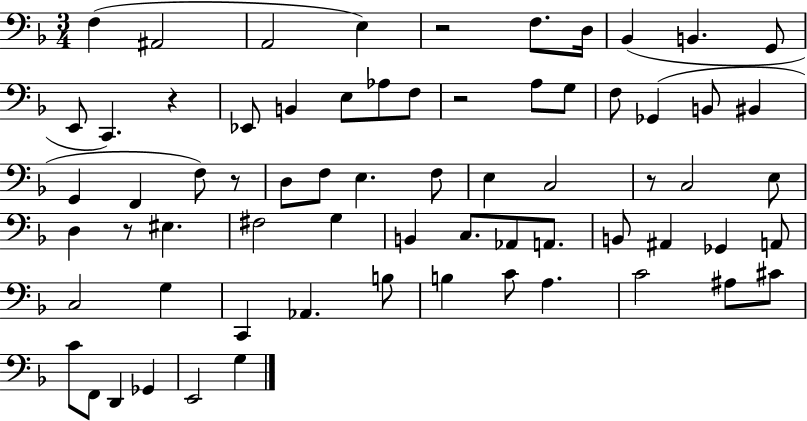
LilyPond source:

{
  \clef bass
  \numericTimeSignature
  \time 3/4
  \key f \major
  f4( ais,2 | a,2 e4) | r2 f8. d16 | bes,4( b,4. g,8 | \break e,8 c,4.) r4 | ees,8 b,4 e8 aes8 f8 | r2 a8 g8 | f8 ges,4( b,8 bis,4 | \break g,4 f,4 f8) r8 | d8 f8 e4. f8 | e4 c2 | r8 c2 e8 | \break d4 r8 eis4. | fis2 g4 | b,4 c8. aes,8 a,8. | b,8 ais,4 ges,4 a,8 | \break c2 g4 | c,4 aes,4. b8 | b4 c'8 a4. | c'2 ais8 cis'8 | \break c'8 f,8 d,4 ges,4 | e,2 g4 | \bar "|."
}